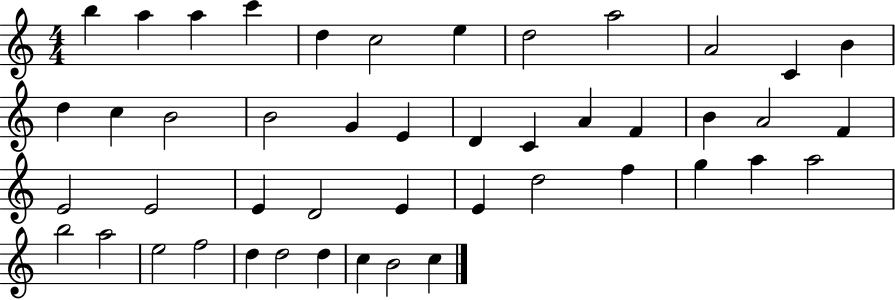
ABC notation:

X:1
T:
M:4/4
L:1/8
K:C
b2 a2 a2 c'2 | d2 c4 e2 | d4 a4 | A4 C2 B2 |
d2 c2 B4 | B4 G2 E2 | D2 C2 A2 F2 | B2 A4 F2 |
E4 E4 | E2 D4 E2 | E2 d4 f2 | g2 a2 a4 |
b4 a4 | e4 f4 | d2 d4 d2 | c2 B4 c2 |]